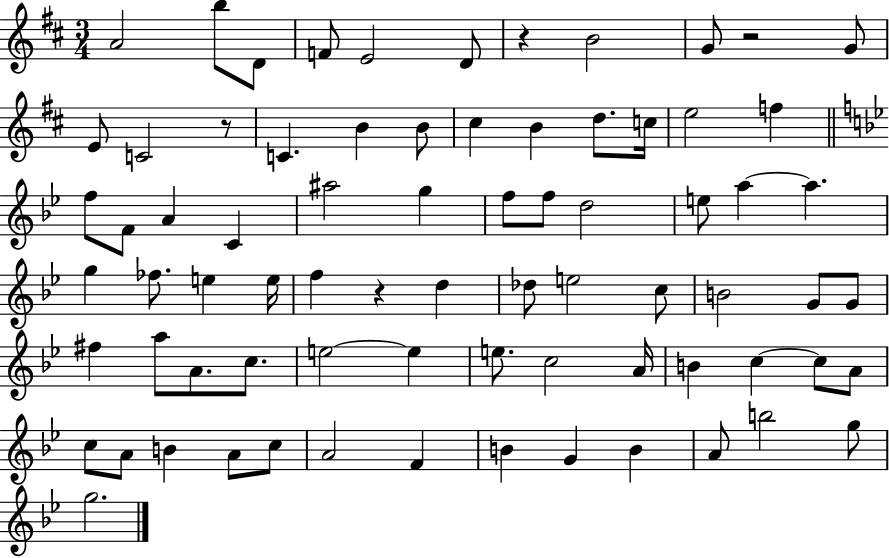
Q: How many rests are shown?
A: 4